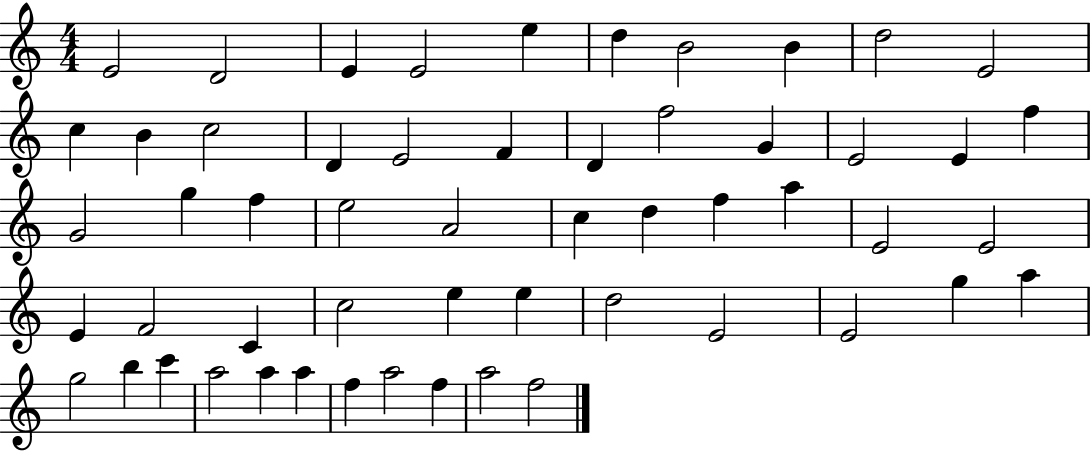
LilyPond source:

{
  \clef treble
  \numericTimeSignature
  \time 4/4
  \key c \major
  e'2 d'2 | e'4 e'2 e''4 | d''4 b'2 b'4 | d''2 e'2 | \break c''4 b'4 c''2 | d'4 e'2 f'4 | d'4 f''2 g'4 | e'2 e'4 f''4 | \break g'2 g''4 f''4 | e''2 a'2 | c''4 d''4 f''4 a''4 | e'2 e'2 | \break e'4 f'2 c'4 | c''2 e''4 e''4 | d''2 e'2 | e'2 g''4 a''4 | \break g''2 b''4 c'''4 | a''2 a''4 a''4 | f''4 a''2 f''4 | a''2 f''2 | \break \bar "|."
}